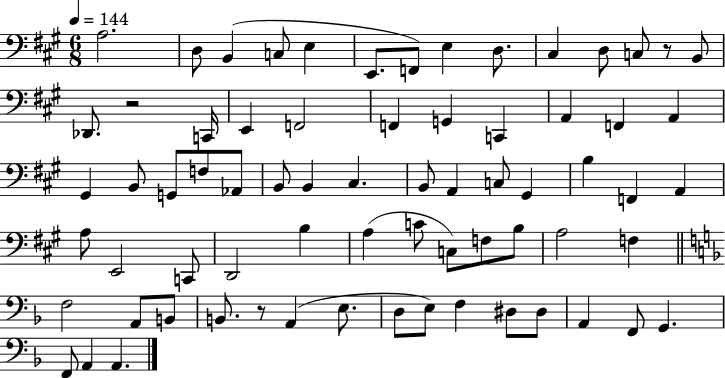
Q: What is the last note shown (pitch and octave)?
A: A2